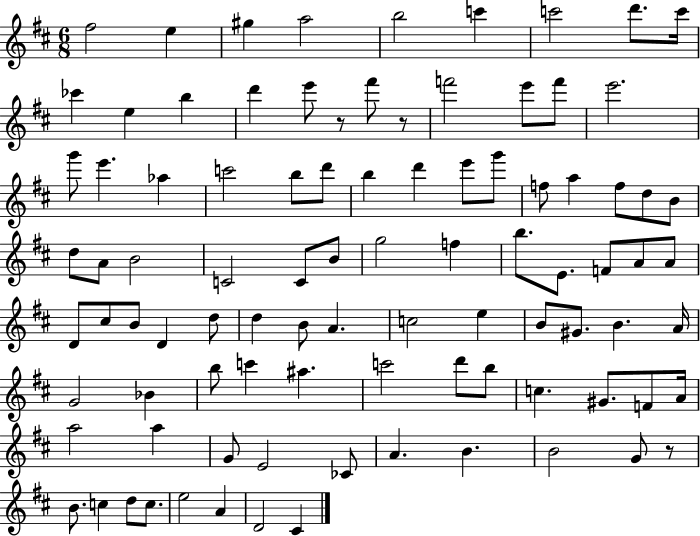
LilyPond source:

{
  \clef treble
  \numericTimeSignature
  \time 6/8
  \key d \major
  fis''2 e''4 | gis''4 a''2 | b''2 c'''4 | c'''2 d'''8. c'''16 | \break ces'''4 e''4 b''4 | d'''4 e'''8 r8 fis'''8 r8 | f'''2 e'''8 f'''8 | e'''2. | \break g'''8 e'''4. aes''4 | c'''2 b''8 d'''8 | b''4 d'''4 e'''8 g'''8 | f''8 a''4 f''8 d''8 b'8 | \break d''8 a'8 b'2 | c'2 c'8 b'8 | g''2 f''4 | b''8. e'8. f'8 a'8 a'8 | \break d'8 cis''8 b'8 d'4 d''8 | d''4 b'8 a'4. | c''2 e''4 | b'8 gis'8. b'4. a'16 | \break g'2 bes'4 | b''8 c'''4 ais''4. | c'''2 d'''8 b''8 | c''4. gis'8. f'8 a'16 | \break a''2 a''4 | g'8 e'2 ces'8 | a'4. b'4. | b'2 g'8 r8 | \break b'8. c''4 d''8 c''8. | e''2 a'4 | d'2 cis'4 | \bar "|."
}